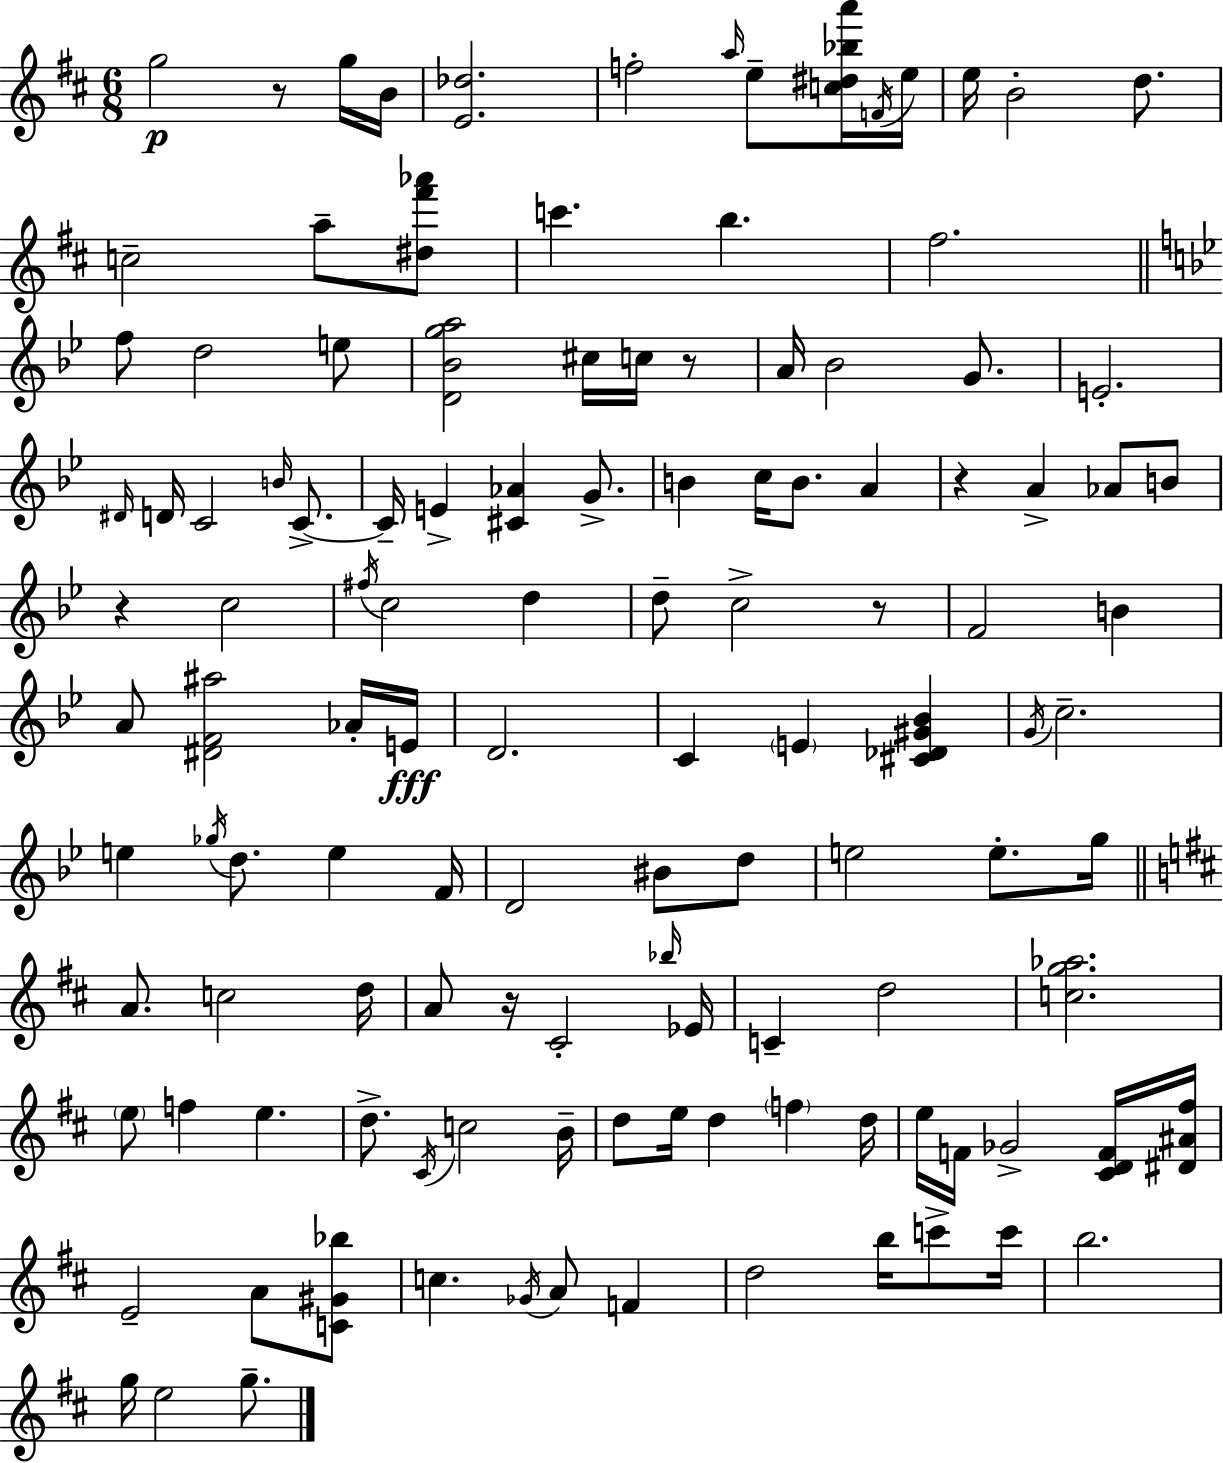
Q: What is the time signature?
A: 6/8